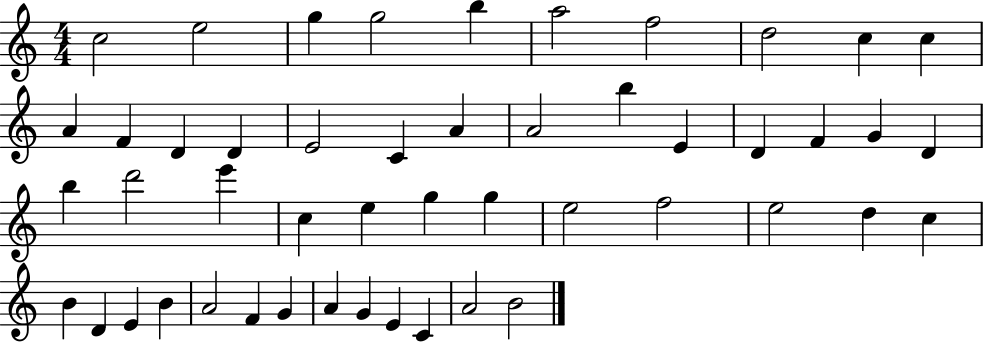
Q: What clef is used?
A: treble